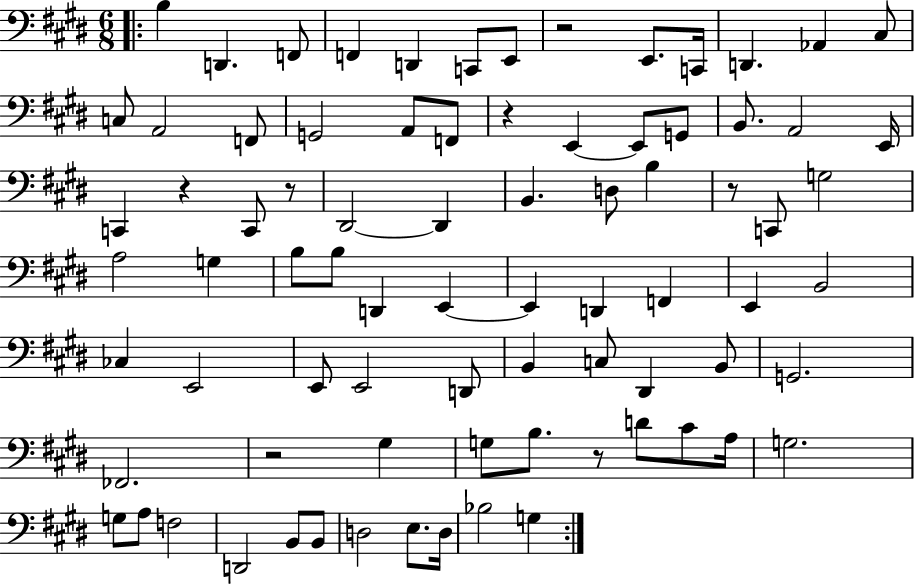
B3/q D2/q. F2/e F2/q D2/q C2/e E2/e R/h E2/e. C2/s D2/q. Ab2/q C#3/e C3/e A2/h F2/e G2/h A2/e F2/e R/q E2/q E2/e G2/e B2/e. A2/h E2/s C2/q R/q C2/e R/e D#2/h D#2/q B2/q. D3/e B3/q R/e C2/e G3/h A3/h G3/q B3/e B3/e D2/q E2/q E2/q D2/q F2/q E2/q B2/h Cb3/q E2/h E2/e E2/h D2/e B2/q C3/e D#2/q B2/e G2/h. Fb2/h. R/h G#3/q G3/e B3/e. R/e D4/e C#4/e A3/s G3/h. G3/e A3/e F3/h D2/h B2/e B2/e D3/h E3/e. D3/s Bb3/h G3/q